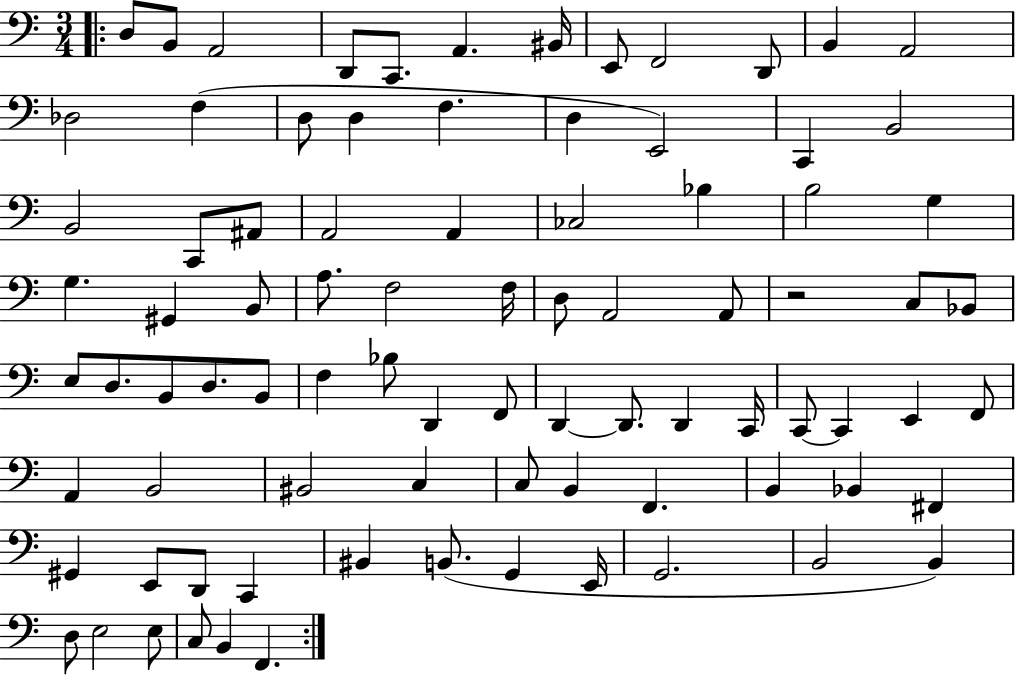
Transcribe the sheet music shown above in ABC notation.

X:1
T:
M:3/4
L:1/8
K:C clef=bass
|: D, B,, A,,4 | D,, C,,3/2 A,,3 ^B,,/2 | E,, F,,4 D,, | B,,2 A,,4 |
_D,4 (F,2 | D, D,2 F,3 | D,2 E,,4) | C,,2 B,,4 |
B,,4 C,, ^A,, | A,,4 A,,2 | _C,4 _B,2 | B,4 G,2 |
G,3 ^G,,2 B,, | A,3/2 F,4 F,/2 | D, A,,4 A,, | z4 C, _B,, |
E, D,3/2 B,, D,3/2 B,, | F,2 _B, D,,2 F,, | D,,2- D,,3/2 D,,2 C,,/2 | C,,- C,,2 E,,2 F,, |
A,,2 B,,4 | ^B,,4 C,2 | C, B,,2 F,,3 | B,,2 _B,,2 ^F,,2 |
^G,,2 E,, D,, C,,2 | ^B,,2 (=B,,3/2 G,,2 E,,/2 | G,,6 | B,,4 B,,2) |
D, E,4 E, | C, B,,2 F,,3 :|